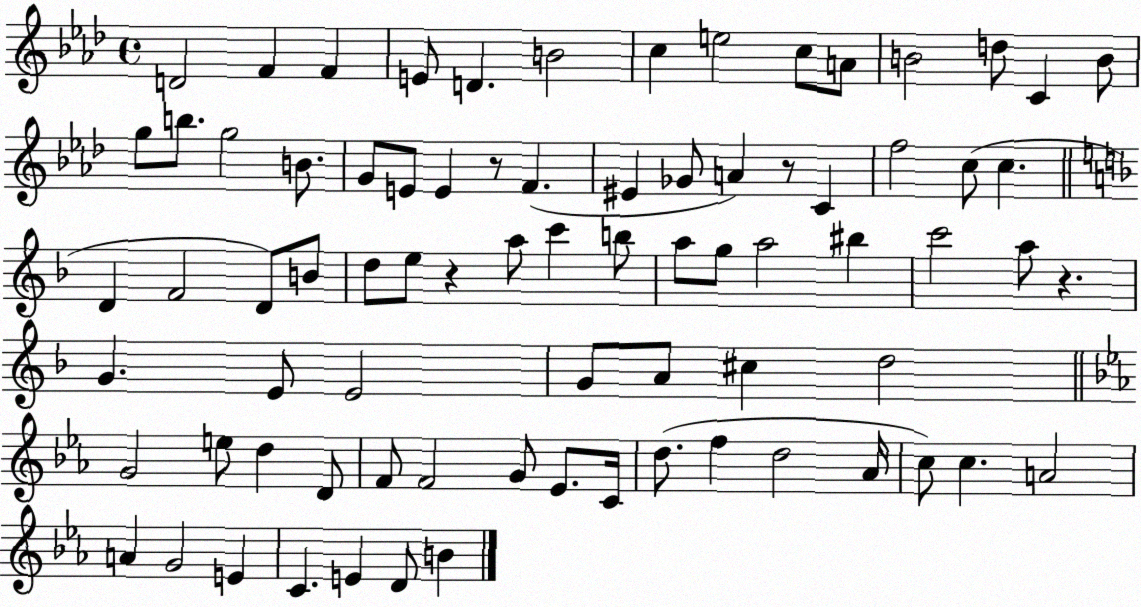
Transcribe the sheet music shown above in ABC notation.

X:1
T:
M:C
L:1/8
K:Ab
=D4 F2 F2 | =E =D3 =B4 | c2 =e4 c =A | =B4 =d C2 =B |
g =b3/2 g4 =B3/2 | G =E =E2 z (F3 | ^E2 _G =A2) z C2 | f4 (c c3 ||
K:F
D2 F4 D) =B | d e z2 a c'2 =b | a g a4 ^b2 | c'4 a z3 |
G3 E E4 | G A ^c2 d4 ||
K:Cm
G4 =e d2 D | F F4 G E3/2 C/2 | (d3/2 f2 d4 A/2 | c) c3 =A4 |
=A2 G4 =E2 | C3 =E2 D =B2 |]